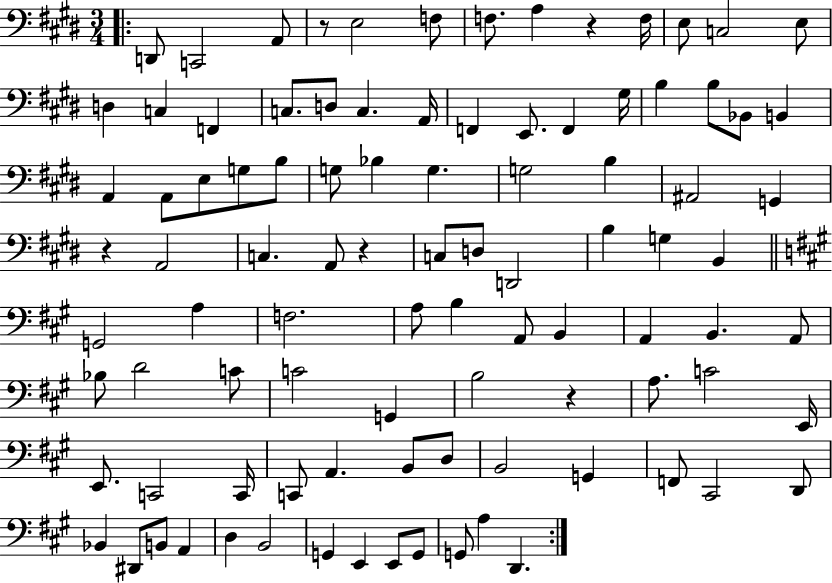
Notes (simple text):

D2/e C2/h A2/e R/e E3/h F3/e F3/e. A3/q R/q F3/s E3/e C3/h E3/e D3/q C3/q F2/q C3/e. D3/e C3/q. A2/s F2/q E2/e. F2/q G#3/s B3/q B3/e Bb2/e B2/q A2/q A2/e E3/e G3/e B3/e G3/e Bb3/q G3/q. G3/h B3/q A#2/h G2/q R/q A2/h C3/q. A2/e R/q C3/e D3/e D2/h B3/q G3/q B2/q G2/h A3/q F3/h. A3/e B3/q A2/e B2/q A2/q B2/q. A2/e Bb3/e D4/h C4/e C4/h G2/q B3/h R/q A3/e. C4/h E2/s E2/e. C2/h C2/s C2/e A2/q. B2/e D3/e B2/h G2/q F2/e C#2/h D2/e Bb2/q D#2/e B2/e A2/q D3/q B2/h G2/q E2/q E2/e G2/e G2/e A3/q D2/q.